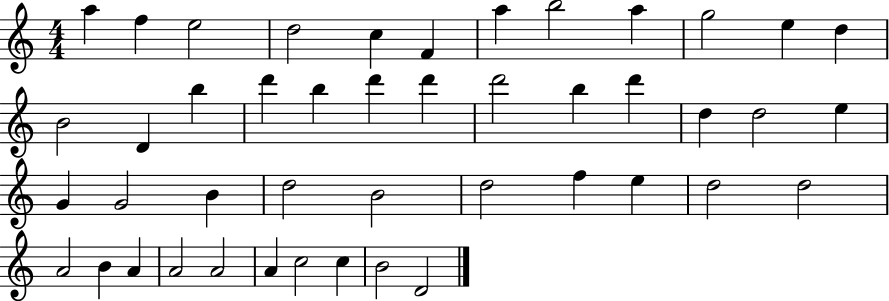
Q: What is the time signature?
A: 4/4